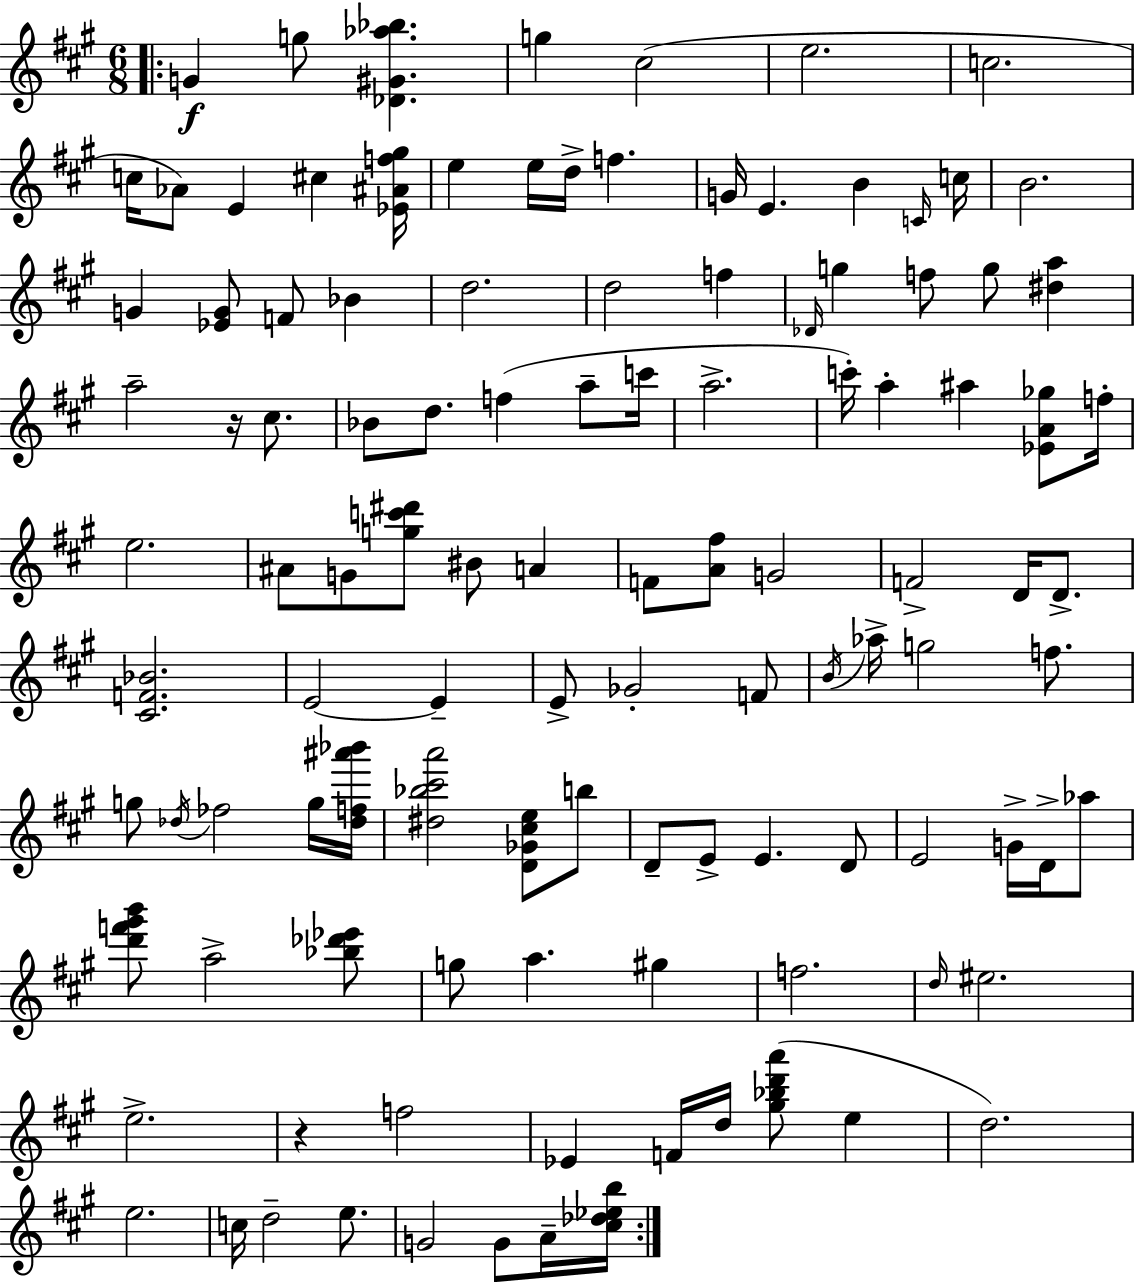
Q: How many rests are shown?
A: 2